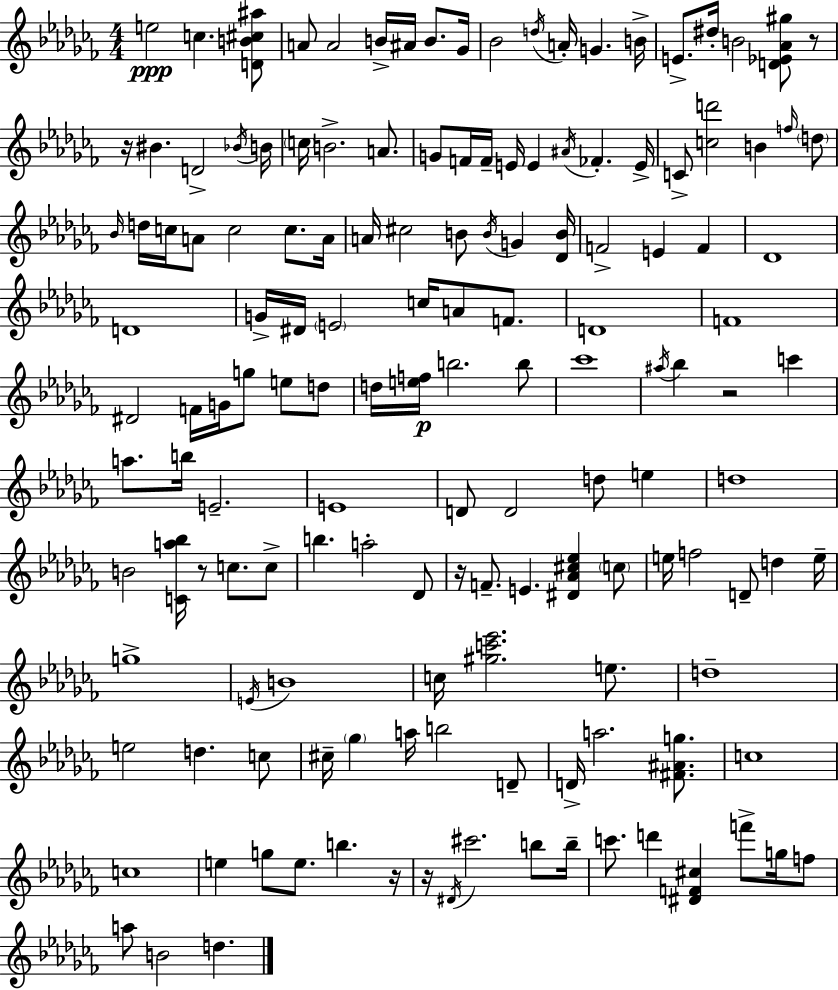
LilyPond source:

{
  \clef treble
  \numericTimeSignature
  \time 4/4
  \key aes \minor
  e''2\ppp c''4. <d' b' cis'' ais''>8 | a'8 a'2 b'16-> ais'16 b'8. ges'16 | bes'2 \acciaccatura { d''16 } a'16-. g'4. b'16-> | e'8.-> dis''16-. b'2 <d' ees' aes' gis''>8 r8 | \break r16 bis'4. d'2-> \acciaccatura { bes'16 } b'16 | \parenthesize c''16 b'2.-> a'8. | g'8 f'16 f'16-- e'16 e'4 \acciaccatura { ais'16 } fes'4.-. e'16-> | c'8-> <c'' d'''>2 b'4 \grace { f''16 } \parenthesize d''8 | \break \grace { bes'16 } d''16 c''16 a'8 c''2 c''8. a'16 | a'16 cis''2 b'8 \acciaccatura { b'16 } g'4 <des' b'>16 | f'2-> e'4 f'4 | des'1 | \break d'1 | g'16-> dis'16 \parenthesize e'2 c''16 a'8 f'8. | d'1 | f'1 | \break dis'2 f'16 g'16 g''8 e''8 d''8 | d''16 <e'' f''>16\p b''2. b''8 | ces'''1 | \acciaccatura { ais''16 } bes''4 r2 c'''4 | \break a''8. b''16 e'2.-- | e'1 | d'8 d'2 d''8 e''4 | d''1 | \break b'2 <c' a'' bes''>16 r8 c''8. c''8-> | b''4. a''2-. des'8 | r16 f'8.-- e'4. <dis' aes' cis'' ees''>4 \parenthesize c''8 | e''16 f''2 d'8-- d''4 e''16-- | \break g''1-> | \acciaccatura { e'16 } b'1 | c''16 <gis'' c''' ees'''>2. e''8. | d''1-- | \break e''2 d''4. c''8 | cis''16-- \parenthesize ges''4 a''16 b''2 d'8-- | d'16-> a''2. <fis' ais' g''>8. | c''1 | \break c''1 | e''4 g''8 e''8. b''4. r16 | r16 \acciaccatura { dis'16 } cis'''2. b''8 b''16-- | c'''8. d'''4 <dis' f' cis''>4 f'''8-> g''16 f''8 | \break a''8 b'2 d''4. | \bar "|."
}